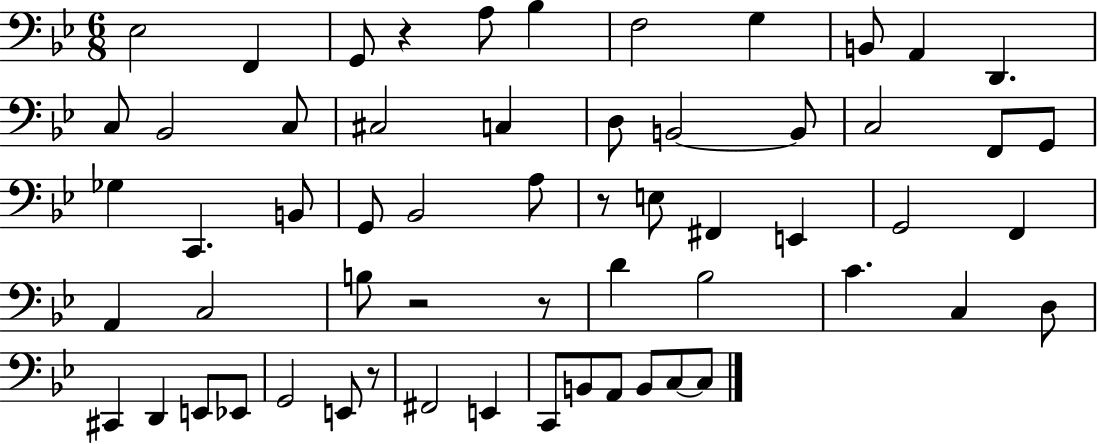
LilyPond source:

{
  \clef bass
  \numericTimeSignature
  \time 6/8
  \key bes \major
  ees2 f,4 | g,8 r4 a8 bes4 | f2 g4 | b,8 a,4 d,4. | \break c8 bes,2 c8 | cis2 c4 | d8 b,2~ b,8 | c2 f,8 g,8 | \break ges4 c,4. b,8 | g,8 bes,2 a8 | r8 e8 fis,4 e,4 | g,2 f,4 | \break a,4 c2 | b8 r2 r8 | d'4 bes2 | c'4. c4 d8 | \break cis,4 d,4 e,8 ees,8 | g,2 e,8 r8 | fis,2 e,4 | c,8 b,8 a,8 b,8 c8~ c8 | \break \bar "|."
}